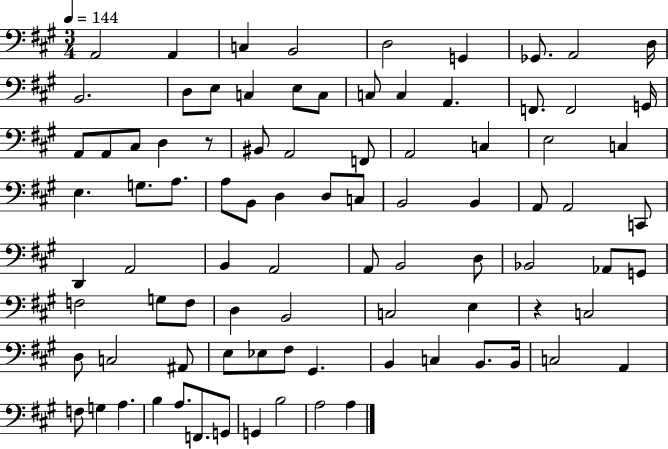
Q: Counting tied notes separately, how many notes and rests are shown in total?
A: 89